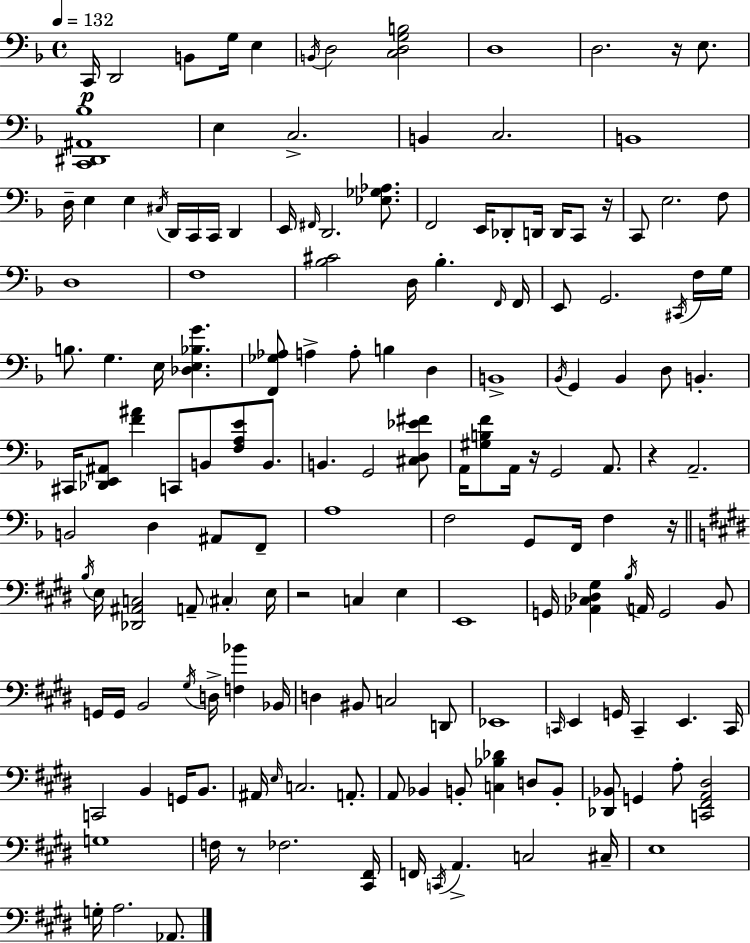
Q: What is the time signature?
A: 4/4